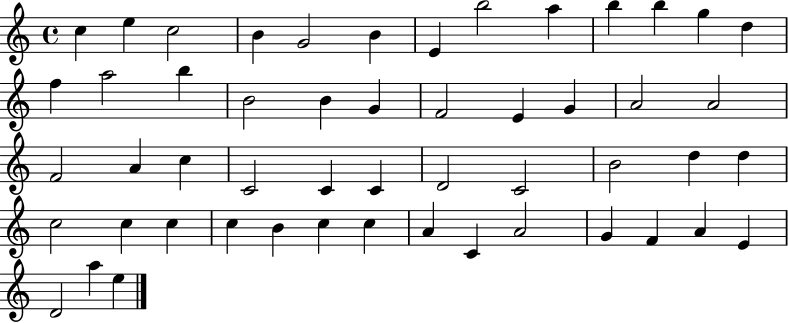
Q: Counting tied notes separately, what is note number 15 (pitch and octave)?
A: A5